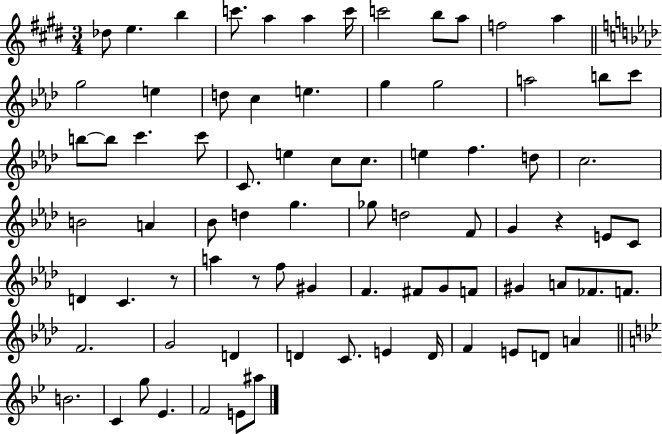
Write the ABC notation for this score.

X:1
T:
M:3/4
L:1/8
K:E
_d e3 b2 | =c'3/2 a2 a2 =c'/2 | =c'4 b a | =f4 a2 ||
K:Fm
g4 =e2 | =d c2 =e3 | g2 g4 | =a4 =b c' |
=b- =b c'3 c' | C3/2 =e2 c c3/2 | =e2 f3 =d | c6 |
=B4 =A2 | B =d2 g3 | _g =d4 F | G2 z2 =E C |
=D2 C3 z | =a2 z f ^G2 | F3 ^F G =F | ^G2 =A _F3/2 =F3/2 |
F6 | G4 =D2 | =D2 C3/2 =E2 =D/2 | F2 =E =D =A2 ||
K:Bb
=B6 | C2 g E3 | F4 =E ^a |]